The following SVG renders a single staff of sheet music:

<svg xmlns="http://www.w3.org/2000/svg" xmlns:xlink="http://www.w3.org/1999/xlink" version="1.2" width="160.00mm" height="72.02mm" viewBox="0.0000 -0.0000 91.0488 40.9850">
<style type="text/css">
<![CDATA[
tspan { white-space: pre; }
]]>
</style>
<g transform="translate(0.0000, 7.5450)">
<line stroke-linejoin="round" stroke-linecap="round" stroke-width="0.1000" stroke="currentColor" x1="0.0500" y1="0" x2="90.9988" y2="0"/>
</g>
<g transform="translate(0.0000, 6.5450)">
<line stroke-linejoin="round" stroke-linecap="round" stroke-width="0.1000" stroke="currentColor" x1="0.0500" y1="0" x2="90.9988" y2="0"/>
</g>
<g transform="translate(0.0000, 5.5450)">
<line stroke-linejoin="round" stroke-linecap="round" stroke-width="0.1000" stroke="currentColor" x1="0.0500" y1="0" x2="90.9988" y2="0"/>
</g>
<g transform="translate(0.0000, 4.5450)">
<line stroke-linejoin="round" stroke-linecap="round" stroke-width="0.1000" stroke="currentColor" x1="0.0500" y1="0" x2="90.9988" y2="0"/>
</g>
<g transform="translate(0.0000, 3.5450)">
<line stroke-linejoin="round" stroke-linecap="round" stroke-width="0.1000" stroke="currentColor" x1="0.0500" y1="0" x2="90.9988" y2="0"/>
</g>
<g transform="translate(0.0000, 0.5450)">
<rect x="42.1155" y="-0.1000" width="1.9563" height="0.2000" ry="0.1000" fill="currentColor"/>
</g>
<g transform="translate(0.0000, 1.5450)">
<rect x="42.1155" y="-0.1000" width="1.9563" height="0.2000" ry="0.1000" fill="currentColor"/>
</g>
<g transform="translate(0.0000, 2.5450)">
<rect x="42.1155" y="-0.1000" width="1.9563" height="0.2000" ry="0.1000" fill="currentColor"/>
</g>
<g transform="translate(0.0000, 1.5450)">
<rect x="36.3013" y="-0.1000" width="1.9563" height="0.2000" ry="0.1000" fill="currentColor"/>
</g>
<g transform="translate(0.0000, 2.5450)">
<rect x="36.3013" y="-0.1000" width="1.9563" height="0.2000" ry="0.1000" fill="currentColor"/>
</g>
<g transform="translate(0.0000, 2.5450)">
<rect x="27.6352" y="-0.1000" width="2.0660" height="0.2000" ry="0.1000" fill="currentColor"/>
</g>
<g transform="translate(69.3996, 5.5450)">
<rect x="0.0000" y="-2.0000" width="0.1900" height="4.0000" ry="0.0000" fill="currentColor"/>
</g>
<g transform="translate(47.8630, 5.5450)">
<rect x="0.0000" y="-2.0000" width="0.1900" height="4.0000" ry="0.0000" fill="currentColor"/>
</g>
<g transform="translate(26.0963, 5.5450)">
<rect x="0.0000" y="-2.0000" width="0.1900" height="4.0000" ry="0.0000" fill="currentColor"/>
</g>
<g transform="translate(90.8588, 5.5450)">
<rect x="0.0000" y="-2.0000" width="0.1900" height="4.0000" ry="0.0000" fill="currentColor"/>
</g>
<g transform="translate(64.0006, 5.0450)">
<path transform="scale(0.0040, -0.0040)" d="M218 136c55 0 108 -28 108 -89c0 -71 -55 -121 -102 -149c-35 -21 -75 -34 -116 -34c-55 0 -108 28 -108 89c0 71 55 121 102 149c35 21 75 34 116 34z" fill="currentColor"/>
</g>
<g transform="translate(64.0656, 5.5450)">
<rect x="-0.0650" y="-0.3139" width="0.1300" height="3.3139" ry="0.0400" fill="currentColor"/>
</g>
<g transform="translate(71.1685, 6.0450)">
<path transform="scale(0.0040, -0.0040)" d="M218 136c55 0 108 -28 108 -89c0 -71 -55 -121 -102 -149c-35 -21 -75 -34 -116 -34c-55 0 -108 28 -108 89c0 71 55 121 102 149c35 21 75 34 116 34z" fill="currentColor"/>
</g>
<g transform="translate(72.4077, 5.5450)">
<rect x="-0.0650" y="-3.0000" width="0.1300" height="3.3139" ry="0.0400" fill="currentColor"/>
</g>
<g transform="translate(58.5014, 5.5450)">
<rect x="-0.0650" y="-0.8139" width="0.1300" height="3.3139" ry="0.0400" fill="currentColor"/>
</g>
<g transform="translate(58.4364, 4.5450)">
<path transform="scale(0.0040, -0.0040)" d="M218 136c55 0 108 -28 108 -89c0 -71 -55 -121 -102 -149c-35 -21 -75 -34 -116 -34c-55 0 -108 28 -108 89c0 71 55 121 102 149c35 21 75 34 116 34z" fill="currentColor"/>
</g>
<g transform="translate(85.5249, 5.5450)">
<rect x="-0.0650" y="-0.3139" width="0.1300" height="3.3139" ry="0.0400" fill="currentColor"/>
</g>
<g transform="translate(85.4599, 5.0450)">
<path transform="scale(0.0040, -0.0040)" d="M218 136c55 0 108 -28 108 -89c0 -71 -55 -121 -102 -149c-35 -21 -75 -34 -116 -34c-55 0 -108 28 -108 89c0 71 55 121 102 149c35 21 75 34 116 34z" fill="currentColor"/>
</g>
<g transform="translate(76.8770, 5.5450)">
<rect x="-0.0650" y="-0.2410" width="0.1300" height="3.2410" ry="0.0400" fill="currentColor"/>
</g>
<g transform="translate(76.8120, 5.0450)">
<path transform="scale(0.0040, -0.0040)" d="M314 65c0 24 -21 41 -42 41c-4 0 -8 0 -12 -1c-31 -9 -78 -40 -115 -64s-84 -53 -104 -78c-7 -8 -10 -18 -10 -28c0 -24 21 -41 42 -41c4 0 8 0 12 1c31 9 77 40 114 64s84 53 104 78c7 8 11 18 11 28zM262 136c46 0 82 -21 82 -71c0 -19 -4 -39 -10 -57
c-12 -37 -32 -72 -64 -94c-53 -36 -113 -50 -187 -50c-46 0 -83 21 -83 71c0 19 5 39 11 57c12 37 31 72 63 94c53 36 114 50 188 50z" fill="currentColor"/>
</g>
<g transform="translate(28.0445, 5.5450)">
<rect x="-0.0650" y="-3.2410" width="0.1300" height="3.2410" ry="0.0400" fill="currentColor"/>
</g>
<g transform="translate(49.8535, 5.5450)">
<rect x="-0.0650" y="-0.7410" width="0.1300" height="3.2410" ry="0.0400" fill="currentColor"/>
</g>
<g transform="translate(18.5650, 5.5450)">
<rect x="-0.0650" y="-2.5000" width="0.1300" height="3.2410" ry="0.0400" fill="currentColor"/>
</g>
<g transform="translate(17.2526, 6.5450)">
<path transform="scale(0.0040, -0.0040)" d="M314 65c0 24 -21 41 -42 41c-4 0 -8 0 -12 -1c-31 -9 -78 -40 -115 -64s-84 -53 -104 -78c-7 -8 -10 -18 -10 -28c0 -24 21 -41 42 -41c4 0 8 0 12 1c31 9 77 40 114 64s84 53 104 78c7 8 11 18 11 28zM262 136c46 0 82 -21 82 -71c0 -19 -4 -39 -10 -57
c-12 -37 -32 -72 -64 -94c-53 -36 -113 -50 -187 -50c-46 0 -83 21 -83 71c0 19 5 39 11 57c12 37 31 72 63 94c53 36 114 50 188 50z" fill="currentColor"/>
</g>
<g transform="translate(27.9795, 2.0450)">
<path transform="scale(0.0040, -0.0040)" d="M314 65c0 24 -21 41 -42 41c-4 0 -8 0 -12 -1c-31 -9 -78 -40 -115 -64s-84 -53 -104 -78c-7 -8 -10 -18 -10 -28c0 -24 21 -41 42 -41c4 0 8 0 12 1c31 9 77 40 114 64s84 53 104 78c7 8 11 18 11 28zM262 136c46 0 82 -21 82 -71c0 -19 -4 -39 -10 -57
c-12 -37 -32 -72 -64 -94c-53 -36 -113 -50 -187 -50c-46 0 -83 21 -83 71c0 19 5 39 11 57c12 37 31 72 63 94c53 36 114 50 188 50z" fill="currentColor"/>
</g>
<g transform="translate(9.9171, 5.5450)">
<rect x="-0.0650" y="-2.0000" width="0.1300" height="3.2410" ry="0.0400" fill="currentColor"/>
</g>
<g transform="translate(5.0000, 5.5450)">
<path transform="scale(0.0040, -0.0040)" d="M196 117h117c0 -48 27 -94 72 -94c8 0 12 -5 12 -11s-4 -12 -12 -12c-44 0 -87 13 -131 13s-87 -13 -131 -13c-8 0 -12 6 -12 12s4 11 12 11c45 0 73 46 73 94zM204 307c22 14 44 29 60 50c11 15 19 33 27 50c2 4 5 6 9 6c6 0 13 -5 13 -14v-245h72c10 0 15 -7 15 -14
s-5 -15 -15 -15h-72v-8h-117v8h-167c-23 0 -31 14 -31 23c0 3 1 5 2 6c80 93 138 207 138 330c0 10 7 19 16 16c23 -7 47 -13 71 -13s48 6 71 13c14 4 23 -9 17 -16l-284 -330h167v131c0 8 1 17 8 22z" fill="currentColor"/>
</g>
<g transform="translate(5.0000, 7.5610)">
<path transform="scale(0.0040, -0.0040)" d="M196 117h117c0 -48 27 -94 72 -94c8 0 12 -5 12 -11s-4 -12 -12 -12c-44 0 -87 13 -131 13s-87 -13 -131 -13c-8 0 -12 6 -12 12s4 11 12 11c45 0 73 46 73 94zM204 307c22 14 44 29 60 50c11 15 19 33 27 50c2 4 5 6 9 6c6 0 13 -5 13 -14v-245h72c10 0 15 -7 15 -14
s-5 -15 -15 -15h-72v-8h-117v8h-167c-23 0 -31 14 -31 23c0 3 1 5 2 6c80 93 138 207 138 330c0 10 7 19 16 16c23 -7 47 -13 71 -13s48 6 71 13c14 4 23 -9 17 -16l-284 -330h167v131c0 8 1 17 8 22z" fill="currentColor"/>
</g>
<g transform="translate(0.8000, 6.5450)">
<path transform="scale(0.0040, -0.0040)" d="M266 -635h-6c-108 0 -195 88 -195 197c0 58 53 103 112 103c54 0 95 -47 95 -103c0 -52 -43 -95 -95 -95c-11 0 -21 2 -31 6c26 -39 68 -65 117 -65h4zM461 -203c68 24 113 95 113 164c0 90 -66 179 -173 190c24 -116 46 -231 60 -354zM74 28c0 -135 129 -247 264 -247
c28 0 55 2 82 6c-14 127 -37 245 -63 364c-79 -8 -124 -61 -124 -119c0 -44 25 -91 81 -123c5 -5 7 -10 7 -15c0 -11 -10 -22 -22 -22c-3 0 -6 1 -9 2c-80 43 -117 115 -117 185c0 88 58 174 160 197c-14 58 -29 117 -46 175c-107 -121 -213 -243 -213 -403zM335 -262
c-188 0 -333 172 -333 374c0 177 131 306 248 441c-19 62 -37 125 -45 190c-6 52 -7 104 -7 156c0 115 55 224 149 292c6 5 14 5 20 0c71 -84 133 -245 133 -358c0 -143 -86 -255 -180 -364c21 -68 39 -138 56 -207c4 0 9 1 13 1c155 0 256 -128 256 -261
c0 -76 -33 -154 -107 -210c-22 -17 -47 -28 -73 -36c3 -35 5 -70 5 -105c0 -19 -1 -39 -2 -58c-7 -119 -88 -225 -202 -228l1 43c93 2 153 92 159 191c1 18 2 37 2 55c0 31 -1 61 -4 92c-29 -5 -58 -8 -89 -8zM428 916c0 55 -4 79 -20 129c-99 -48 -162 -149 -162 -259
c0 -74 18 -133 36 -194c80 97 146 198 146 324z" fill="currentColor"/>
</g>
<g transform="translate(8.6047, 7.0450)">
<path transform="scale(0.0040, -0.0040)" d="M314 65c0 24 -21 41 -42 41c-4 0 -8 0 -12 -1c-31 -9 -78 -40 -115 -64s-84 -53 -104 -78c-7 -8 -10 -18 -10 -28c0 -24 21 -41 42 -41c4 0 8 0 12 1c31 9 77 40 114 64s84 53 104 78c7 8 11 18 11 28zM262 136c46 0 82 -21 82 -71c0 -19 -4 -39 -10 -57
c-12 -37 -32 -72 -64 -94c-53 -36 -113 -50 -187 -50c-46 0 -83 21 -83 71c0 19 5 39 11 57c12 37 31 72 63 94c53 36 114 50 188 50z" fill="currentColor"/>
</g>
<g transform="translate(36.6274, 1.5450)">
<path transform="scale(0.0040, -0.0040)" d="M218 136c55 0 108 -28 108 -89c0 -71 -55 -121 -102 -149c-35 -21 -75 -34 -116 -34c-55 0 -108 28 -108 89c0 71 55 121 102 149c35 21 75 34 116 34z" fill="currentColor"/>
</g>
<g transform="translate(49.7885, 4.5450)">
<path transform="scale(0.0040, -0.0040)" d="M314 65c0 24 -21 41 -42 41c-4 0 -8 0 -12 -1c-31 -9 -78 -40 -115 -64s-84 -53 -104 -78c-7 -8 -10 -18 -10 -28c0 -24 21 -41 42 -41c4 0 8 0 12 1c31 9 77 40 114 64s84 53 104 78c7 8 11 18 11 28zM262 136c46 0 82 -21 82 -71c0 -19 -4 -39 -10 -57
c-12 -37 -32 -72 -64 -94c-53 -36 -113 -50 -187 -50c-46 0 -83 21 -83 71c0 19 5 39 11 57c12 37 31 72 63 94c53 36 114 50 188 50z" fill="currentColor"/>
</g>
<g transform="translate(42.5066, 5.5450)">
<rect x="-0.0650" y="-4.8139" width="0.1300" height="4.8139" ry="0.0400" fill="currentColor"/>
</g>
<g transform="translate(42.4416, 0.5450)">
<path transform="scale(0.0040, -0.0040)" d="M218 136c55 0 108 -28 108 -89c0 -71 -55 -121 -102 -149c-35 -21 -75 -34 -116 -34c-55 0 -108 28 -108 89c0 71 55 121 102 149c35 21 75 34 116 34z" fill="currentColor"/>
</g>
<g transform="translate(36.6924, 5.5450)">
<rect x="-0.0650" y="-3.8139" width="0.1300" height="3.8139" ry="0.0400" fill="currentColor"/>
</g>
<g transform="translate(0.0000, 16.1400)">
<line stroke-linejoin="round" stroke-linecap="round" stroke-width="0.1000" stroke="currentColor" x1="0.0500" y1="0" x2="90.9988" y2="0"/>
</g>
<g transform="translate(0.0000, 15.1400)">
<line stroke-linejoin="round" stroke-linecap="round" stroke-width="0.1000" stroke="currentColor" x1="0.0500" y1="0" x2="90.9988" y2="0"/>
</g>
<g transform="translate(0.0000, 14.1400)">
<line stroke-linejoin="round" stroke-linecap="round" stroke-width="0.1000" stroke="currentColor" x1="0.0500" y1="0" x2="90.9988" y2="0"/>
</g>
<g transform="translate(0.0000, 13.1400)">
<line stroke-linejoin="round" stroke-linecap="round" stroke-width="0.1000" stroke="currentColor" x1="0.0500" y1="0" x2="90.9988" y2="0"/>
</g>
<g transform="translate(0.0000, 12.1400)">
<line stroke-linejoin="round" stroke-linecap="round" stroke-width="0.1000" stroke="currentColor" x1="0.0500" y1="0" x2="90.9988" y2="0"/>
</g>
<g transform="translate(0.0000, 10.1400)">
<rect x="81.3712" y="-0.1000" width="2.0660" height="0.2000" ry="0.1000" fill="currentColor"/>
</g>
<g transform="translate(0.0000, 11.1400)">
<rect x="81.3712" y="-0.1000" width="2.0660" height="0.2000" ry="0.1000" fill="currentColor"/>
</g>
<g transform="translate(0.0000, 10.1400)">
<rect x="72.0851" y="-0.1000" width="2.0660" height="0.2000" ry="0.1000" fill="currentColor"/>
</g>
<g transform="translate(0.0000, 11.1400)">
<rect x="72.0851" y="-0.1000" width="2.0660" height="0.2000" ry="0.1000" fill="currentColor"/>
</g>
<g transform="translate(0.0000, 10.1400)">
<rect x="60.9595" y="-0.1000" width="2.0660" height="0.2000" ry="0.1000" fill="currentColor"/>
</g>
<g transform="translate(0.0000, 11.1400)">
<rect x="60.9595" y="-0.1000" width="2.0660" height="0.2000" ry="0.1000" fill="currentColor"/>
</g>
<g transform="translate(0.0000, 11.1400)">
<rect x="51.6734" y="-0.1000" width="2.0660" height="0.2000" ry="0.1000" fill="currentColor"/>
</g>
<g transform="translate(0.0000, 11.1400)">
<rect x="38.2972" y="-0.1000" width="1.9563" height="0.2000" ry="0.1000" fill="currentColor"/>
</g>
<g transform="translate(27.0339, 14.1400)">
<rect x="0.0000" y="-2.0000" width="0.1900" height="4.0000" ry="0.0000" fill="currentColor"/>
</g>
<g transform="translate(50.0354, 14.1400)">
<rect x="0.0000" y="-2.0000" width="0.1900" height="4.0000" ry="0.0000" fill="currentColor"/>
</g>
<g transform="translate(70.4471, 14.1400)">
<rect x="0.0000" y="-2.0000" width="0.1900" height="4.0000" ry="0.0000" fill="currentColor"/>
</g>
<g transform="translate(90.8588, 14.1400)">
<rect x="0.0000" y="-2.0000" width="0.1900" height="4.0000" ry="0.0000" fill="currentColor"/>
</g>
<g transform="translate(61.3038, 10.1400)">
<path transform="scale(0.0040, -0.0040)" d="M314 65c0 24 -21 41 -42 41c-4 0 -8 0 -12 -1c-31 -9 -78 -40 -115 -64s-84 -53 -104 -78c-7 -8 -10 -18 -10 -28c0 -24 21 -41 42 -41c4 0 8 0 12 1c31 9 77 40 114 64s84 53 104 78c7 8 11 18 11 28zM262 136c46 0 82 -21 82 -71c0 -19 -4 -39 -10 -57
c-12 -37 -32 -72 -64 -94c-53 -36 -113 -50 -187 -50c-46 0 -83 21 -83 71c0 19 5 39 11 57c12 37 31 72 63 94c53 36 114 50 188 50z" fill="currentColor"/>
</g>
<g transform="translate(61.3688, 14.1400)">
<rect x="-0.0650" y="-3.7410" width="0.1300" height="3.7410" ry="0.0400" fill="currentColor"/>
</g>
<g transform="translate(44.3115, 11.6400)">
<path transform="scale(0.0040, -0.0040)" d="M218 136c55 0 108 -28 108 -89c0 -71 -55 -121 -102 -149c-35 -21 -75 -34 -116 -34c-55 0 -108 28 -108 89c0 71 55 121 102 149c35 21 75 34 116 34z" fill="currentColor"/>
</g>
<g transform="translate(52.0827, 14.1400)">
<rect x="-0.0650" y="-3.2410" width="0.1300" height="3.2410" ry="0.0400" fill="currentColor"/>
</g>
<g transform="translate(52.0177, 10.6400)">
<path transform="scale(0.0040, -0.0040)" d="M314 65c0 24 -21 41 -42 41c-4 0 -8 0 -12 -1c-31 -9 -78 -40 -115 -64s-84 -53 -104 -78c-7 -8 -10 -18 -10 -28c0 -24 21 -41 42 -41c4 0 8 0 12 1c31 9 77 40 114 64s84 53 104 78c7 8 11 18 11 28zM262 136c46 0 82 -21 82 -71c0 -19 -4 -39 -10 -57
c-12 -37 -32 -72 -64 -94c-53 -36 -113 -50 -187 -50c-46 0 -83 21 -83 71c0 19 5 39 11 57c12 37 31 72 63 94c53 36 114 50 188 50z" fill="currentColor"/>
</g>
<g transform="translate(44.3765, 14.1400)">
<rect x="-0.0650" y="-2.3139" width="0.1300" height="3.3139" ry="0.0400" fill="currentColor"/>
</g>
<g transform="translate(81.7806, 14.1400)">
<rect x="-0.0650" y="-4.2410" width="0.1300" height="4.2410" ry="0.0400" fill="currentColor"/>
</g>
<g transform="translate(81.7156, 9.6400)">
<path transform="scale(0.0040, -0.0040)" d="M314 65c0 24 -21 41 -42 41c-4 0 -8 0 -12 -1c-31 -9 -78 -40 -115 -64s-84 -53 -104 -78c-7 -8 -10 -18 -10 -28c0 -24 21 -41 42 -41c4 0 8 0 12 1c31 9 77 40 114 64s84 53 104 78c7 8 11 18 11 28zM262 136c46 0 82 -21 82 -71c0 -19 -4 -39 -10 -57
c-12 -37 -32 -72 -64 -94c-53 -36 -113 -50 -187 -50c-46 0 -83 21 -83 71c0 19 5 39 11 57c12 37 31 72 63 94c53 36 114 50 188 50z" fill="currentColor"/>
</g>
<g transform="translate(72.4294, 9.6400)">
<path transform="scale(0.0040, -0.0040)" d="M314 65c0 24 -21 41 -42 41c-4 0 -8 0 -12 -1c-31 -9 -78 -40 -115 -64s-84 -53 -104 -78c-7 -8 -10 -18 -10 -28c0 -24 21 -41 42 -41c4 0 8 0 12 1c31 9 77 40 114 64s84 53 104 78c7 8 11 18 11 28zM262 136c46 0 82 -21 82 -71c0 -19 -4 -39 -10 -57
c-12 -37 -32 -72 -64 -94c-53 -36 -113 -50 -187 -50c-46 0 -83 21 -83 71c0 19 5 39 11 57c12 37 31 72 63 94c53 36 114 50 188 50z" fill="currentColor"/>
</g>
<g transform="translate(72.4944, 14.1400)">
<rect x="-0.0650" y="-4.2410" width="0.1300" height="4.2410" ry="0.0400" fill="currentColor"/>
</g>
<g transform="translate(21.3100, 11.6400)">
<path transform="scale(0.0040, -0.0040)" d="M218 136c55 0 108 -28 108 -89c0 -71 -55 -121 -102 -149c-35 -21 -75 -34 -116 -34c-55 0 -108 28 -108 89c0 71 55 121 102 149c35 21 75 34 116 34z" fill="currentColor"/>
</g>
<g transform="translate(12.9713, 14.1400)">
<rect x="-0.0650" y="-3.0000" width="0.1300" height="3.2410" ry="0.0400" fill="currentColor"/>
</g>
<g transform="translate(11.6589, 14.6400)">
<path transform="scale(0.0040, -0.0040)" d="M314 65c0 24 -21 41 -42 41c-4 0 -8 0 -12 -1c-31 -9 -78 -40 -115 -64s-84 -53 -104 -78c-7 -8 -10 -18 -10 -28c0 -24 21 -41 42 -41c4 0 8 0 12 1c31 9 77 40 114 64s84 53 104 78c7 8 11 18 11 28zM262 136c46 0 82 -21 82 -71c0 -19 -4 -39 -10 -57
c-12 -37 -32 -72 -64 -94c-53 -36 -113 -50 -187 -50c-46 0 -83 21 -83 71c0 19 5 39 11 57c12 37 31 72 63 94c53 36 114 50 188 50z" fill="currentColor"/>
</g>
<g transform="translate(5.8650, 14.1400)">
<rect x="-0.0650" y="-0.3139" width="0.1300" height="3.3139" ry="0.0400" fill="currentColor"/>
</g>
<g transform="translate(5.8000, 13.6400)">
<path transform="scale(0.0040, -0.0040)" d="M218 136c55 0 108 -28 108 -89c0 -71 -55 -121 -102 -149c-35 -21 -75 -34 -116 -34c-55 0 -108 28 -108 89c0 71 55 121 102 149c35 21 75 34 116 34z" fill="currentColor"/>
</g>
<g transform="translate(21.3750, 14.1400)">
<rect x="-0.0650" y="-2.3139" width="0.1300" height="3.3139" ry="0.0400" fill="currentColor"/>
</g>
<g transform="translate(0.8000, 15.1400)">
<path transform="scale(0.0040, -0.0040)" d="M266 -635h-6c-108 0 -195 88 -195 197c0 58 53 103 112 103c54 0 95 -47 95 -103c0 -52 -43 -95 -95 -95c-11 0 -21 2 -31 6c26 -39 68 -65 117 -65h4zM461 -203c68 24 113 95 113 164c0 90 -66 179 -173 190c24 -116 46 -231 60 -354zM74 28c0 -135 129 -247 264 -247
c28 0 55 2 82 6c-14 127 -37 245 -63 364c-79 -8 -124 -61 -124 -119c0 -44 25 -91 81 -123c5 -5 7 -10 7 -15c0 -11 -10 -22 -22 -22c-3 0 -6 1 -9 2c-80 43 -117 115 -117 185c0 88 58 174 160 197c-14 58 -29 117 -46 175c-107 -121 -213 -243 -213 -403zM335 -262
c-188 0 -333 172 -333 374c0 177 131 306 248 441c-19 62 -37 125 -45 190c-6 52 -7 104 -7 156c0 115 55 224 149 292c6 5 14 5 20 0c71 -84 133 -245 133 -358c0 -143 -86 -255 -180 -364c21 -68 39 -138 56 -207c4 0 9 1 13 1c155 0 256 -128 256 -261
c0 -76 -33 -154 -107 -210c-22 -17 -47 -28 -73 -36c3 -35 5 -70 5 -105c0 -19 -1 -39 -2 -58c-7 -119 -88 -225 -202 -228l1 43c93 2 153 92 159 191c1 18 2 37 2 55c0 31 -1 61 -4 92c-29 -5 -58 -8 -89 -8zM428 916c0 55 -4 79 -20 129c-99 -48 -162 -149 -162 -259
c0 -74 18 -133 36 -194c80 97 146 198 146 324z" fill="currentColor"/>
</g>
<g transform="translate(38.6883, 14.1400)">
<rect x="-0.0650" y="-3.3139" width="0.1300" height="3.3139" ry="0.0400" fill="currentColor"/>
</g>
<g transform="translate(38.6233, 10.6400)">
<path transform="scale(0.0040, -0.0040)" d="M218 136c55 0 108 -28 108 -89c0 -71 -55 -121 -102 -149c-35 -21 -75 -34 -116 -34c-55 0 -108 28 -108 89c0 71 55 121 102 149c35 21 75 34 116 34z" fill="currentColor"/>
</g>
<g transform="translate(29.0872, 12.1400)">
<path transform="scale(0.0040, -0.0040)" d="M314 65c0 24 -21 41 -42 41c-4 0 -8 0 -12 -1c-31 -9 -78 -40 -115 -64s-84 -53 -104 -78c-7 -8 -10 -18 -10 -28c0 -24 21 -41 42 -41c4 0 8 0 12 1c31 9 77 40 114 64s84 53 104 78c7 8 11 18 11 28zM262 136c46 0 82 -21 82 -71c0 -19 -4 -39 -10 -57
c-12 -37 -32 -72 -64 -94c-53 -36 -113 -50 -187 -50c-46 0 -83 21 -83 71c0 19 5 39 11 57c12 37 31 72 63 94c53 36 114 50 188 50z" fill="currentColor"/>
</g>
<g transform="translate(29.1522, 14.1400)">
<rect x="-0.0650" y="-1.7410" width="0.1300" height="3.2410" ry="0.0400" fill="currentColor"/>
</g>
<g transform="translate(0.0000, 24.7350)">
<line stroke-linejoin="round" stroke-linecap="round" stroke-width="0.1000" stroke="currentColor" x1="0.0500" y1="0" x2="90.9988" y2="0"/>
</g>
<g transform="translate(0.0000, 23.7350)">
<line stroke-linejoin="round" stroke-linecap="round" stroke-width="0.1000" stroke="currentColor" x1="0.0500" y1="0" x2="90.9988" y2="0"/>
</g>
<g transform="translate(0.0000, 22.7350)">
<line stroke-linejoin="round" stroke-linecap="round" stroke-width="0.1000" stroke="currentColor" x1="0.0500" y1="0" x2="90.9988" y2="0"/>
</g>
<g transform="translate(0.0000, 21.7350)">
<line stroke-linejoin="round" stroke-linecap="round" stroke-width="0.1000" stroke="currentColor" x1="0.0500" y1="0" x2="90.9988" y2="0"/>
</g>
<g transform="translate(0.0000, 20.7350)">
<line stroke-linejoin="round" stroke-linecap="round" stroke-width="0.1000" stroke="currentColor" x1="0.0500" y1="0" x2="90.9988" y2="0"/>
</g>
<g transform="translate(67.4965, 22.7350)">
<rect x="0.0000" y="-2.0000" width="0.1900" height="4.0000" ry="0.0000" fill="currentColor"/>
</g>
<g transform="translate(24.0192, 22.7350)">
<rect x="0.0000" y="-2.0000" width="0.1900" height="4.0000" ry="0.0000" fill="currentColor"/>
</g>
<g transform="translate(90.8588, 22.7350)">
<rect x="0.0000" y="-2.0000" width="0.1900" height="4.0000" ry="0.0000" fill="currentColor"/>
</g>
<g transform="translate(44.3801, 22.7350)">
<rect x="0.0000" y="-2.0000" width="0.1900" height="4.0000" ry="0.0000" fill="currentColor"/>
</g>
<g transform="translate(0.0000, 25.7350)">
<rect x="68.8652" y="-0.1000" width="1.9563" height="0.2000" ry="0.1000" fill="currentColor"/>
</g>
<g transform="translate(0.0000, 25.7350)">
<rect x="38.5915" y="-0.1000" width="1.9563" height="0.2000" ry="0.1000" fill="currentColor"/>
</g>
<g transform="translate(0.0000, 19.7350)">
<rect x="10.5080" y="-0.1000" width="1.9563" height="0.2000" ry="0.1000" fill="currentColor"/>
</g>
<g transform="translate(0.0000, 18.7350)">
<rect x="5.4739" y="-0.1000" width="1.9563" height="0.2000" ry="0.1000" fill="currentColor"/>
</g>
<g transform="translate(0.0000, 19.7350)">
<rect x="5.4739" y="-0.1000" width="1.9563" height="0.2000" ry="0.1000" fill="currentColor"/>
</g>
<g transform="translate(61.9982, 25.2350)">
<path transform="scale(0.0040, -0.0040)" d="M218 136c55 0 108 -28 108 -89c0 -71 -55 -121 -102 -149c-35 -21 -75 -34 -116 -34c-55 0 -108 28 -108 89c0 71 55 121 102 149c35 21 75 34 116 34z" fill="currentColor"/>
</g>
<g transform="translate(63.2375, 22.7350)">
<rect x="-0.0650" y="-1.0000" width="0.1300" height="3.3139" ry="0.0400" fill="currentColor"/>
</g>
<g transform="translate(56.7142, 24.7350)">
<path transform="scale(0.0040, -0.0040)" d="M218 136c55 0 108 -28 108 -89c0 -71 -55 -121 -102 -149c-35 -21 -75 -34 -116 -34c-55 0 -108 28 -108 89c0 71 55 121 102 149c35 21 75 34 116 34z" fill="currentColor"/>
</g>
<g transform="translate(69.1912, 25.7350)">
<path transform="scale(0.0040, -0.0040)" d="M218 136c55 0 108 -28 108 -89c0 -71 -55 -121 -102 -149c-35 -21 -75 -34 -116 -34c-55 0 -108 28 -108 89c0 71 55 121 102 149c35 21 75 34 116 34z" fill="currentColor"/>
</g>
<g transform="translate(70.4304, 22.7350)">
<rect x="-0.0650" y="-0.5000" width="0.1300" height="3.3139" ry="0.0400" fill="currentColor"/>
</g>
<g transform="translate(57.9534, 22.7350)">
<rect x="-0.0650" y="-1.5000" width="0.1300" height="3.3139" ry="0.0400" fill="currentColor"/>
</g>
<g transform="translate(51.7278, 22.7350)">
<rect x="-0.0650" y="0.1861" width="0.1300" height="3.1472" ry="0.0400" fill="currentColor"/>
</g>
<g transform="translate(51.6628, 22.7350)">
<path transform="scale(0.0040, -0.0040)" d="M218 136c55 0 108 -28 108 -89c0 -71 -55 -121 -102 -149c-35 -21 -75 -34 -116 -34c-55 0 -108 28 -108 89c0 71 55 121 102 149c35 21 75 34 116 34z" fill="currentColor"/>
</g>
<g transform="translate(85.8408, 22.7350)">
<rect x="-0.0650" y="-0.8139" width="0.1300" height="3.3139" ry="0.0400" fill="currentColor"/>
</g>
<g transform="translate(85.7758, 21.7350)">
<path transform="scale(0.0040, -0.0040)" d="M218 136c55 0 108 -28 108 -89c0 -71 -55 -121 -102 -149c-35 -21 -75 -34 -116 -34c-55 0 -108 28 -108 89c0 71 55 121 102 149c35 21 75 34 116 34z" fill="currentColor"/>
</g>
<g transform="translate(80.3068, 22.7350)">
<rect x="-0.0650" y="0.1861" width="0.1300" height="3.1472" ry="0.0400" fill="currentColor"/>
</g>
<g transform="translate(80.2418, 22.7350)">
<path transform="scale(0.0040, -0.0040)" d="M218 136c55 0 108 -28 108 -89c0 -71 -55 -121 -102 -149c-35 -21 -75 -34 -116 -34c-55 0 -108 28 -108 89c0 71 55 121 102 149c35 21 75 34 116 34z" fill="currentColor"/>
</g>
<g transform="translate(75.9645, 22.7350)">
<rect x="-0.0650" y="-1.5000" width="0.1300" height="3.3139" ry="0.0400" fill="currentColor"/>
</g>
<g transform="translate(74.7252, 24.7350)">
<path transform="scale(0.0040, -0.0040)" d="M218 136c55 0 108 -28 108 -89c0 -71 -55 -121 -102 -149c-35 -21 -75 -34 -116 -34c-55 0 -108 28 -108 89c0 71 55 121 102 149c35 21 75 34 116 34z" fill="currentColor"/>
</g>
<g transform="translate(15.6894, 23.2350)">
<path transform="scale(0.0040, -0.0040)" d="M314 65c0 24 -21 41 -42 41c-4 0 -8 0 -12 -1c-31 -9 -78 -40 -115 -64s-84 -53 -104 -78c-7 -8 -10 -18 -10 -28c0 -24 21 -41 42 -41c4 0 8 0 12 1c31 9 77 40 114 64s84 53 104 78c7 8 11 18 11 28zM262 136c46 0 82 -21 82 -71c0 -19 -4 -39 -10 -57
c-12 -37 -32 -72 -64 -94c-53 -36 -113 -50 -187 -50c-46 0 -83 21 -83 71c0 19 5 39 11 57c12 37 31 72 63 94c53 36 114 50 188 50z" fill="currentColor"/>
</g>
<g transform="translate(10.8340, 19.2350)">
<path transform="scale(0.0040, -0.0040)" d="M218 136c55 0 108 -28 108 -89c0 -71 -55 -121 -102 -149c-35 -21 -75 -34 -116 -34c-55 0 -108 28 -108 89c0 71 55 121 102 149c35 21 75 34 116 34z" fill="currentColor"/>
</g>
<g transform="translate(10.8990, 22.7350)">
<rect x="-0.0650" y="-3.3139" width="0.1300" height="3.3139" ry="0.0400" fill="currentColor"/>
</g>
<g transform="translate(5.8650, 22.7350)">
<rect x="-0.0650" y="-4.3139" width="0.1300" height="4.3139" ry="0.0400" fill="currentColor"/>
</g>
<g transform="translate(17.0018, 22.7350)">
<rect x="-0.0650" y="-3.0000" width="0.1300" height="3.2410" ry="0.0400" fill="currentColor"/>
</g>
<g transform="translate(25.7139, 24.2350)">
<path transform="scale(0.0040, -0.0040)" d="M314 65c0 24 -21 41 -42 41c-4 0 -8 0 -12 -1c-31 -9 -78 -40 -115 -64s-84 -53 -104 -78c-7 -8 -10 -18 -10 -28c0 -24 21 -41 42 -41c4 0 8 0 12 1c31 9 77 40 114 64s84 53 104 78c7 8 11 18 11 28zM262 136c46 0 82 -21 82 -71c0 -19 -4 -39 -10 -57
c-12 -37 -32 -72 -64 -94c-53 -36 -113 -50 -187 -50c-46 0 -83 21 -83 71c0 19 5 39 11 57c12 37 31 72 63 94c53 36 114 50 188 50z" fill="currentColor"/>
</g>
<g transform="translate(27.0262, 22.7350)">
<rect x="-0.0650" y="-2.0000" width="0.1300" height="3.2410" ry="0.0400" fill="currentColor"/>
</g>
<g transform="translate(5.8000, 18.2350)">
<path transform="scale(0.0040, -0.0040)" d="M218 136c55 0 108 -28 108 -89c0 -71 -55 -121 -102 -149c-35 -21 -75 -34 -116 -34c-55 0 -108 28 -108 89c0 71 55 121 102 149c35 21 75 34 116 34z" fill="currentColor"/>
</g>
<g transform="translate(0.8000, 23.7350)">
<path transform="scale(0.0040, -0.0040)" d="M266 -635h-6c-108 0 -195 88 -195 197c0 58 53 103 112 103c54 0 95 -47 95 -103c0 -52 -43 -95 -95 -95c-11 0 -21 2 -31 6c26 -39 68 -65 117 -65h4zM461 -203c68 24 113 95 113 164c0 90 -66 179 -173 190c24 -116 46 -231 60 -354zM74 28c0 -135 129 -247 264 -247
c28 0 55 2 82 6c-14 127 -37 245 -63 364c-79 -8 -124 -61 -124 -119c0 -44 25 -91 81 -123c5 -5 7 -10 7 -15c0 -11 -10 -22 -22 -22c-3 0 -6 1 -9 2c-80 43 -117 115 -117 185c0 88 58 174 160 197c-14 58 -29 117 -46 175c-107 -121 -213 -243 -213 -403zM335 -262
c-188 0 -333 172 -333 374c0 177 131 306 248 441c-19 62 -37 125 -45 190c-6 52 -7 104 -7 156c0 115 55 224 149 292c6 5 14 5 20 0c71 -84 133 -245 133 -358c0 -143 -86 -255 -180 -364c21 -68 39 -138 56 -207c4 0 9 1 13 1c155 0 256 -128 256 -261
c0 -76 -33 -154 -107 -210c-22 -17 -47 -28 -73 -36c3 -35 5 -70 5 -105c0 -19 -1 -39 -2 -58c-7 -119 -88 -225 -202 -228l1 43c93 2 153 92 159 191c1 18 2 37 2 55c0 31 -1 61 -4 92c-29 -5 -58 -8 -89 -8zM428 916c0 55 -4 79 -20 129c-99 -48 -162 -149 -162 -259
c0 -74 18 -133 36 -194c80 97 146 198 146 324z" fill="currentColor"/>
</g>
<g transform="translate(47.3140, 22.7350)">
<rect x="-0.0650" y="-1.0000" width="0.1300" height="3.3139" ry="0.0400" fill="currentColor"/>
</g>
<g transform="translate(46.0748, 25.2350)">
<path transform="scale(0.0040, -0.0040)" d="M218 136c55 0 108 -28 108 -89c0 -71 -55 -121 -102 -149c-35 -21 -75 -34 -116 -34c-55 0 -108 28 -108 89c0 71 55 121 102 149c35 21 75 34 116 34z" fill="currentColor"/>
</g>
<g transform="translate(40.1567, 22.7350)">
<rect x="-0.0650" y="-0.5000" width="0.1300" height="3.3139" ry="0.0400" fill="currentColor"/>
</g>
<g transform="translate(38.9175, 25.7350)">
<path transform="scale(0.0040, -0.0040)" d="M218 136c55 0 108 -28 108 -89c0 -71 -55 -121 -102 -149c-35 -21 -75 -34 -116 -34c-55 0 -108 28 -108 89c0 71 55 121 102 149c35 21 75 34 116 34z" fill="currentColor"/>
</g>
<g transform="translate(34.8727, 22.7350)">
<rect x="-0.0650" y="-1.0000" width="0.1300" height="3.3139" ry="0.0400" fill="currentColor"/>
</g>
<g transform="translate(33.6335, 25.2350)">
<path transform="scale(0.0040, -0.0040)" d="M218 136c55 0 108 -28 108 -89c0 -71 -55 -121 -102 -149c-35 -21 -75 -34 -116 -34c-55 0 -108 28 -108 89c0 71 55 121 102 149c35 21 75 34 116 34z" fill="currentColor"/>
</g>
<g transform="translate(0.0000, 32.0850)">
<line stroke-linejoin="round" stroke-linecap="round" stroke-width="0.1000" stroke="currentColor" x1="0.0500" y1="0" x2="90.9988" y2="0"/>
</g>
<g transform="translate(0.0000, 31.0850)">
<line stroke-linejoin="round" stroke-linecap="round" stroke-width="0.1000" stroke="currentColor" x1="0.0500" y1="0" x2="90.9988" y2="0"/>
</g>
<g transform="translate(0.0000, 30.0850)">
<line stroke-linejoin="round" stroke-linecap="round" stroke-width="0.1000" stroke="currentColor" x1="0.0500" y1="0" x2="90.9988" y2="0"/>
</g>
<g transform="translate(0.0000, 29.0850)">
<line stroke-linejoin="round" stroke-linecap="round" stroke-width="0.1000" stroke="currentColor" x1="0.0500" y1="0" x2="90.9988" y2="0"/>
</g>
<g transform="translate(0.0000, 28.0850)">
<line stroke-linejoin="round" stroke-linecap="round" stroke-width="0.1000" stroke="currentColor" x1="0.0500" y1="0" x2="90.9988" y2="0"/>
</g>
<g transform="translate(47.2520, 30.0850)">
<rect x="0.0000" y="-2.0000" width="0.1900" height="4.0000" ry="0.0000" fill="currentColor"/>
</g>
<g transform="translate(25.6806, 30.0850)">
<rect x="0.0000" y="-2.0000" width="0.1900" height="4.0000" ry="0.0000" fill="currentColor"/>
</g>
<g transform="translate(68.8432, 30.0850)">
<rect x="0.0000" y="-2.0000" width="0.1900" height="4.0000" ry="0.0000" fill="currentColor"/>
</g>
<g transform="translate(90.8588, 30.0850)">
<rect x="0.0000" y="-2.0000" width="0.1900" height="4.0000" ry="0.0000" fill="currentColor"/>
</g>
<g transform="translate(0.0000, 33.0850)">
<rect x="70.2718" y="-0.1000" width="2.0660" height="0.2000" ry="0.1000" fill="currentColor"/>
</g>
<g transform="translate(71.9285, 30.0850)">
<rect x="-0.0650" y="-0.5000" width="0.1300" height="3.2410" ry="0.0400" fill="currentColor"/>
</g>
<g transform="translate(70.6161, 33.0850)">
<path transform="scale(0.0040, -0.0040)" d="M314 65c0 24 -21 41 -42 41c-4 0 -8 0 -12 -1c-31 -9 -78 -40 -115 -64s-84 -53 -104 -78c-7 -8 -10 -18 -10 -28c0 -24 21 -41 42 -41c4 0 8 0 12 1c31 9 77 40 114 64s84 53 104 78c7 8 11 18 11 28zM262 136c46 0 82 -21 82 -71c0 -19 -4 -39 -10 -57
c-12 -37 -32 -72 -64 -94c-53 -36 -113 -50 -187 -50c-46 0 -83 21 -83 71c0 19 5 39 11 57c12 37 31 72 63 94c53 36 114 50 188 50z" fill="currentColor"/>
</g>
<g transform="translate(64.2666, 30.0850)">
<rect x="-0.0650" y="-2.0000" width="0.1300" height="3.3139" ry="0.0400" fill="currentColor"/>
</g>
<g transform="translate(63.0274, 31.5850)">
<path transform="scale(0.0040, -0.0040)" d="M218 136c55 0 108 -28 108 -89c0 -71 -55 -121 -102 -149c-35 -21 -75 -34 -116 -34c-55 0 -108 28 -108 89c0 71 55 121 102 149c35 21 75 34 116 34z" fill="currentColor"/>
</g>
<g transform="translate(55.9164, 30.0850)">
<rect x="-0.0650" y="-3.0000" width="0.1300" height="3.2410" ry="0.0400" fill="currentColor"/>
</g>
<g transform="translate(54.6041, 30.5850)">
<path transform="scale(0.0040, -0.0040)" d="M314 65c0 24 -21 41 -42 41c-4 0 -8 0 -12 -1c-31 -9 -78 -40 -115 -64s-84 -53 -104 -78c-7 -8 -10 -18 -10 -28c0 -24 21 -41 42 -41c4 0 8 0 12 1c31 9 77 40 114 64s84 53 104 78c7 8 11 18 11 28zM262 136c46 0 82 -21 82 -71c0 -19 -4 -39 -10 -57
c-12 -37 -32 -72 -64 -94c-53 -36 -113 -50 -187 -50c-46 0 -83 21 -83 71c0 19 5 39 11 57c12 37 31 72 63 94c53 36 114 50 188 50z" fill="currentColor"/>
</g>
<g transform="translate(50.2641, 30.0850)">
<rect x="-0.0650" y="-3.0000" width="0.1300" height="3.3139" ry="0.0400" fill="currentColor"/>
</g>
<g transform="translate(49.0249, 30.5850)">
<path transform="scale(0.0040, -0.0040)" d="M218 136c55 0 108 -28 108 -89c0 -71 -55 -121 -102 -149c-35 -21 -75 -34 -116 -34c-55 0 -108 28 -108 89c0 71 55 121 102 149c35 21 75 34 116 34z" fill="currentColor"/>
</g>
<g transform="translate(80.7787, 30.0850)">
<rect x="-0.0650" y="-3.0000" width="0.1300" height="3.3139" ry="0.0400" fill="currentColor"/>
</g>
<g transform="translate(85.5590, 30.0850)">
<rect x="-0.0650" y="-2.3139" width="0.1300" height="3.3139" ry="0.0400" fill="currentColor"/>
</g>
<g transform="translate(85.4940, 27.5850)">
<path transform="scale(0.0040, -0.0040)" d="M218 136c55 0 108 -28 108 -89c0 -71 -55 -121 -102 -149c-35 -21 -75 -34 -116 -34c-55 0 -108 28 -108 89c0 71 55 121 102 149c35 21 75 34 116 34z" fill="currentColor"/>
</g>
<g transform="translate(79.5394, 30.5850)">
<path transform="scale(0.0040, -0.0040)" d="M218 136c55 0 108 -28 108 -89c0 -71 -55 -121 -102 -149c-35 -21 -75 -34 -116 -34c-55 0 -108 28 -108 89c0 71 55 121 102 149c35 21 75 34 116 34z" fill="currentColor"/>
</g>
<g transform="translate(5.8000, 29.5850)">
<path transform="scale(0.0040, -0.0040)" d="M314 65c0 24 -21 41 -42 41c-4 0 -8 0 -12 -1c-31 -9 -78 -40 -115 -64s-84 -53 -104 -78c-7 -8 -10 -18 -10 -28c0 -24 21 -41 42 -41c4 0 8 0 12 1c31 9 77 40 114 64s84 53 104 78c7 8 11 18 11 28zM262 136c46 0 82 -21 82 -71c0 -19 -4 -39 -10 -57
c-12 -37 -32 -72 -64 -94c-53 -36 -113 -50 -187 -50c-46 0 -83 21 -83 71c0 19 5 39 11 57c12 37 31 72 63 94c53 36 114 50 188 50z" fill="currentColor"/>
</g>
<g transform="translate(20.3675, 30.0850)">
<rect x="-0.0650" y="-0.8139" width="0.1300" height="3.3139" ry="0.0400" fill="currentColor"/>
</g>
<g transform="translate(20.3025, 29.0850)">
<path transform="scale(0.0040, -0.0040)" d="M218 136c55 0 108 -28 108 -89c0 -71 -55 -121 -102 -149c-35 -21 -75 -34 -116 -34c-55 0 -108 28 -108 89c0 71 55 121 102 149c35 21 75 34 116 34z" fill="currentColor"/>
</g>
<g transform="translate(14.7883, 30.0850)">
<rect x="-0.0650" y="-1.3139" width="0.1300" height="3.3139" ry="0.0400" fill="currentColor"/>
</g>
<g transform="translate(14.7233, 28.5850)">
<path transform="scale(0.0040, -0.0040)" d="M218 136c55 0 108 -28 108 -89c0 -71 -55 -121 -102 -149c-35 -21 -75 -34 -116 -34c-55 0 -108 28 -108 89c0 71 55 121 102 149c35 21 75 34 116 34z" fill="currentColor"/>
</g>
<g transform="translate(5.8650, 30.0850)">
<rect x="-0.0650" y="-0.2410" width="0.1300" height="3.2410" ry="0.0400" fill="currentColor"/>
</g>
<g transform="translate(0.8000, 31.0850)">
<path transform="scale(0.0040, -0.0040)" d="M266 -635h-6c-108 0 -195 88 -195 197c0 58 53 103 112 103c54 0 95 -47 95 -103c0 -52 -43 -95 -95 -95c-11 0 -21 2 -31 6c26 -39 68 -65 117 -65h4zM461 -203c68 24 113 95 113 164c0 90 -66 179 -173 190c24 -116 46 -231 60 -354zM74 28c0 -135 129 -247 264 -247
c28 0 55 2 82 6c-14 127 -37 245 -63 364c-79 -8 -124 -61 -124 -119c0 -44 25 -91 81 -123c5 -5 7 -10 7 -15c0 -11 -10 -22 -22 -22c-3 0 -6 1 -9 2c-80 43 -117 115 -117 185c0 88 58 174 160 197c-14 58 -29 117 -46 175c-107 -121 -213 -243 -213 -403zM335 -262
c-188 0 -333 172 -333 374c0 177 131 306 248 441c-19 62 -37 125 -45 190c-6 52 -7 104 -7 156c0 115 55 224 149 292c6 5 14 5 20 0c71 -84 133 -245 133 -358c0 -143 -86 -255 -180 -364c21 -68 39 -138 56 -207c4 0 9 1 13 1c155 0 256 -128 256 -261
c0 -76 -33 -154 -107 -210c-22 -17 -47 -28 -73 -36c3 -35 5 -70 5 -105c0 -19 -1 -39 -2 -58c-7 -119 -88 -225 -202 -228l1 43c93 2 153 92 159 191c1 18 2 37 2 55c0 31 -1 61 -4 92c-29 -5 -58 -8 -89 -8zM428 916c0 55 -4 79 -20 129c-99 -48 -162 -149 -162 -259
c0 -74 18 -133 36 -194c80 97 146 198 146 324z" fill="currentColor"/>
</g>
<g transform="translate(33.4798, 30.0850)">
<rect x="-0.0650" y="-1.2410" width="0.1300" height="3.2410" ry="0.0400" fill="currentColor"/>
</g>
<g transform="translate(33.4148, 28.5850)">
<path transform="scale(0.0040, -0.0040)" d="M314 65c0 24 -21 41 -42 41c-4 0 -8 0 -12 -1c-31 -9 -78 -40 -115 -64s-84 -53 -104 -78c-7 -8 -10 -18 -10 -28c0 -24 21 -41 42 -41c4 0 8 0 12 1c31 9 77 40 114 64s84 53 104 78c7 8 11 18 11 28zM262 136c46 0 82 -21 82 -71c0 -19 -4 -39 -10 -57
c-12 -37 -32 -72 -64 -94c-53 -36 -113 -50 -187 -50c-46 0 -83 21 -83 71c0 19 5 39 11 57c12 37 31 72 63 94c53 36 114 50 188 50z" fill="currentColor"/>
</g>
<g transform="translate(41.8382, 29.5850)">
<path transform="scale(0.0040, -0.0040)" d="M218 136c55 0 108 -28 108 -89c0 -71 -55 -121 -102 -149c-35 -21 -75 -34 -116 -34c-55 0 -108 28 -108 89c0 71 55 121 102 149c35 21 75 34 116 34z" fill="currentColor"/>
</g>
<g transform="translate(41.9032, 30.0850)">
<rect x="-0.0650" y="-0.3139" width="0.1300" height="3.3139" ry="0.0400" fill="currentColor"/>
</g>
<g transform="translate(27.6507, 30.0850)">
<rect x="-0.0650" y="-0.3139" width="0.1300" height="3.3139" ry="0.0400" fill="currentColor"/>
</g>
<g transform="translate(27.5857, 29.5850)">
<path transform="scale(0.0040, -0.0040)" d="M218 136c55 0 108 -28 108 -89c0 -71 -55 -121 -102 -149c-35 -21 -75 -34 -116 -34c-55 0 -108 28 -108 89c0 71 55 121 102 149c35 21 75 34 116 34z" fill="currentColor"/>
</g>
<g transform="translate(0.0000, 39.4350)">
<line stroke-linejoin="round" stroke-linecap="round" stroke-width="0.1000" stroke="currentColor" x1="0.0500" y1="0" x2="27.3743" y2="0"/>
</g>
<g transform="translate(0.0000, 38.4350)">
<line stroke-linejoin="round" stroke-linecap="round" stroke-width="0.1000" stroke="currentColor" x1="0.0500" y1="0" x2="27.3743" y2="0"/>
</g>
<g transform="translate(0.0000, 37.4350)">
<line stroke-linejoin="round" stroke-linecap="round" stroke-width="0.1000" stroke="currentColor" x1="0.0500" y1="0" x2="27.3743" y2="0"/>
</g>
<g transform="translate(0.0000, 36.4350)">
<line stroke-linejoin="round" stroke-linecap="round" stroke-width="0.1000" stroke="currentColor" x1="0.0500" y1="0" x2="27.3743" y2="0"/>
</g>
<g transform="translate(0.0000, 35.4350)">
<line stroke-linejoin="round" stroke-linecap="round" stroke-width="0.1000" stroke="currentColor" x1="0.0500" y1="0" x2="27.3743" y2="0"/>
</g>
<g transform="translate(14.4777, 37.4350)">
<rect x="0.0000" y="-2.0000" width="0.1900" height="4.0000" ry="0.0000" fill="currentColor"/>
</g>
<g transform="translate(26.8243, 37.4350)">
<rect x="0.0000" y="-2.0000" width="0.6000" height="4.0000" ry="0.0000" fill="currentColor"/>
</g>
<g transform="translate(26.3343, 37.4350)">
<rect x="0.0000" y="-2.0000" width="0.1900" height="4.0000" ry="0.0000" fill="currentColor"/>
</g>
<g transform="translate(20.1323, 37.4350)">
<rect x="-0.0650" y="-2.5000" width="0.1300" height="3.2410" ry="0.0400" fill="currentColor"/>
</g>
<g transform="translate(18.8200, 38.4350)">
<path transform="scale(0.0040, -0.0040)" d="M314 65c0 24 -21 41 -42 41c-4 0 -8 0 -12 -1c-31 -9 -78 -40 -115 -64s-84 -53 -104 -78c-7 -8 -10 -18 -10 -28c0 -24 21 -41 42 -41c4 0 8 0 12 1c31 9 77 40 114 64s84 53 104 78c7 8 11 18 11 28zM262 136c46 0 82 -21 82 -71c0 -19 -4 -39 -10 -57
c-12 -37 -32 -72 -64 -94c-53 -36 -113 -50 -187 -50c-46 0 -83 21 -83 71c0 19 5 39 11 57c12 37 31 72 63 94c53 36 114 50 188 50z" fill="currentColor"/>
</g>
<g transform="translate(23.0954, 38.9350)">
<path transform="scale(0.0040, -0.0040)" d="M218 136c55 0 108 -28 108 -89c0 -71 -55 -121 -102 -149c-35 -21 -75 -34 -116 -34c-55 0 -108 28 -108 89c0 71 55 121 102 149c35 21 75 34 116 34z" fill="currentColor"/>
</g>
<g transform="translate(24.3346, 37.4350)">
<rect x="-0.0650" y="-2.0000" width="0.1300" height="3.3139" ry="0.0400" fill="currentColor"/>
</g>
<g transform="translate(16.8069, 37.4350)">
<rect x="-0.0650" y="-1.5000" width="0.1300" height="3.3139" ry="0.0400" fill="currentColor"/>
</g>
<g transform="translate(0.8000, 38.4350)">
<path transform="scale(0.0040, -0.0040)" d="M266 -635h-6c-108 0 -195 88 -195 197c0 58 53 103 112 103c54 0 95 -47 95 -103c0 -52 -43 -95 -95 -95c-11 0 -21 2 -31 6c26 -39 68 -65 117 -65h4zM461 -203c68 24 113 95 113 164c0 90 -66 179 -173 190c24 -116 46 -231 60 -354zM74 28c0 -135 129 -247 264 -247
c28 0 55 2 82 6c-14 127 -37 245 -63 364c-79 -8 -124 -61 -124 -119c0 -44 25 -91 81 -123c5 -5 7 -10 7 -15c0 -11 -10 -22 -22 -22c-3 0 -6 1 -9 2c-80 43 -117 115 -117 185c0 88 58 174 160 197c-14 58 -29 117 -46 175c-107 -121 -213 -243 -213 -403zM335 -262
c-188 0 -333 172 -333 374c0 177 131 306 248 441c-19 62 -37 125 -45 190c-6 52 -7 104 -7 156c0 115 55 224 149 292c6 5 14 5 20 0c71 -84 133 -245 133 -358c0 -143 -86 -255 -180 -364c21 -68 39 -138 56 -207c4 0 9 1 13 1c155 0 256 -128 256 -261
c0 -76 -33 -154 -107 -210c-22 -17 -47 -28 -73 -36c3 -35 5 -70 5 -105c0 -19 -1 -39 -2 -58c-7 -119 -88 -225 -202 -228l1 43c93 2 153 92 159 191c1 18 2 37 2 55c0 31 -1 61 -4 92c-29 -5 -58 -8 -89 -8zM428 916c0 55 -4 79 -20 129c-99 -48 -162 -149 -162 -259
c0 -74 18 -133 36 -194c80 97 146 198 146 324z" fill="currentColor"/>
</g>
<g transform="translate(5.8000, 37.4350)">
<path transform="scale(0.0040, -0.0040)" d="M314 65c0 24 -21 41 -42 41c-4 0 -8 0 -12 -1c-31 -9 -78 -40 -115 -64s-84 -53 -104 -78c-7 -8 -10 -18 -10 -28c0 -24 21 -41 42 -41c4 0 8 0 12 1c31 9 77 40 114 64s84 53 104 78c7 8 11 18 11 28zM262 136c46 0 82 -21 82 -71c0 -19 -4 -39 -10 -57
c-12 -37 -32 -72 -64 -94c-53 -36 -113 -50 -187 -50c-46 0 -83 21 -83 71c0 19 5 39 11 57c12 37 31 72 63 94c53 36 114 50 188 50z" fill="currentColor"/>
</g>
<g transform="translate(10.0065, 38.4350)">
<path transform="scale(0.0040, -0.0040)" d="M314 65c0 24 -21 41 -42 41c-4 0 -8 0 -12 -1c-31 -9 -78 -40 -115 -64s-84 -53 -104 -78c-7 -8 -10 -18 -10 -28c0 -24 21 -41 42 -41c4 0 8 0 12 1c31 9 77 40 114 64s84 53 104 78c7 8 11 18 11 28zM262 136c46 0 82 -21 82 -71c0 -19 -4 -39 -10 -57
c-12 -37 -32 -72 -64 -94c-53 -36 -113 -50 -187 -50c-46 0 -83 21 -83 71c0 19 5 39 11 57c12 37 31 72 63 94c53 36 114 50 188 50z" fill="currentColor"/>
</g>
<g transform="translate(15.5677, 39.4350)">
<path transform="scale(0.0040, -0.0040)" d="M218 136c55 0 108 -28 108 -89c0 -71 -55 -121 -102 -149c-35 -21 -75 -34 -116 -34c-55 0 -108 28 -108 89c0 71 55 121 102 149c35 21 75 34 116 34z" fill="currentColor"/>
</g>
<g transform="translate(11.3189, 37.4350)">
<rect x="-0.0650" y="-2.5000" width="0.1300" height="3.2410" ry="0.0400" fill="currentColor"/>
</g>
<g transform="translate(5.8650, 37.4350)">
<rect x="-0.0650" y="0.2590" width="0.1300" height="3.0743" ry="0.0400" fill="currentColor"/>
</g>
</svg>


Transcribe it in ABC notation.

X:1
T:
M:4/4
L:1/8
K:C
F4 G4 | b4 c'2 e'2 | d4 d2 c2 | A2 c4 c2 |
c2 A4 g2 | f4 b2 g2 | b4 c'4 | d'4 d'4 |
d'2 b2 A4 | F4 D2 C2 | D2 B2 E2 D2 | C2 E2 B2 d2 |
c4 e2 d2 | c2 e4 c2 | A2 A4 F2 | C4 A2 g2 |
B4 G4 | E2 G4 F2 |]